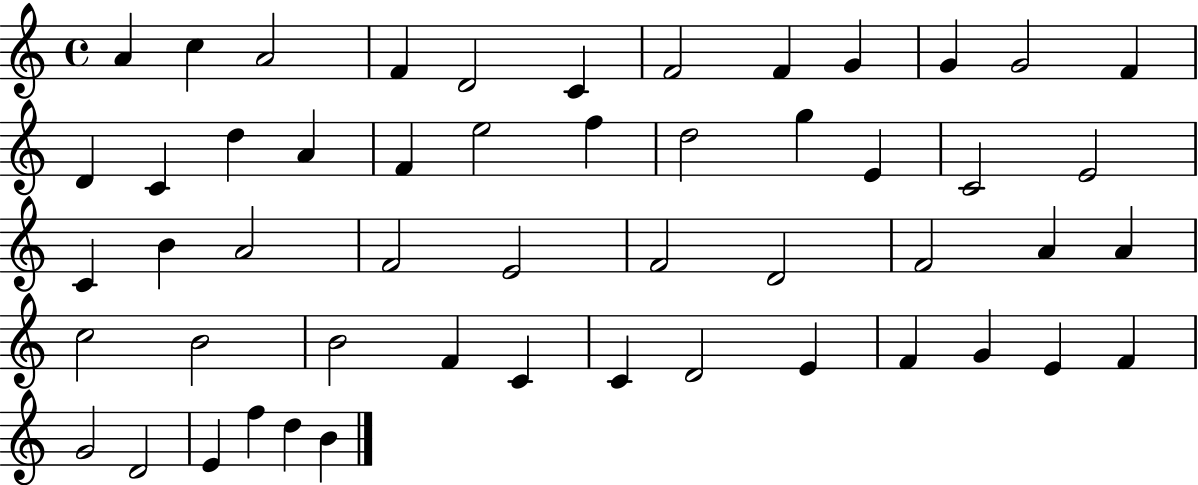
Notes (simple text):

A4/q C5/q A4/h F4/q D4/h C4/q F4/h F4/q G4/q G4/q G4/h F4/q D4/q C4/q D5/q A4/q F4/q E5/h F5/q D5/h G5/q E4/q C4/h E4/h C4/q B4/q A4/h F4/h E4/h F4/h D4/h F4/h A4/q A4/q C5/h B4/h B4/h F4/q C4/q C4/q D4/h E4/q F4/q G4/q E4/q F4/q G4/h D4/h E4/q F5/q D5/q B4/q